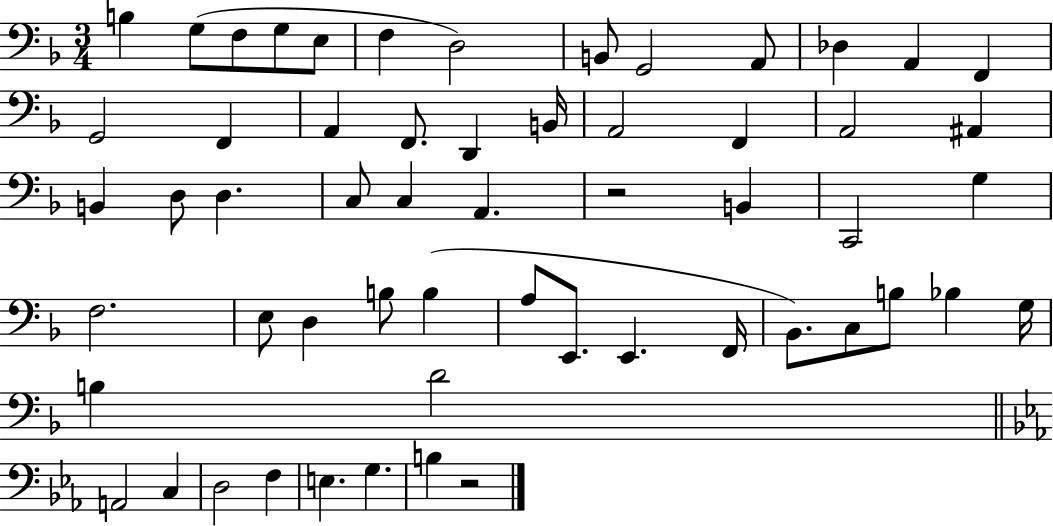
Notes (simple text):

B3/q G3/e F3/e G3/e E3/e F3/q D3/h B2/e G2/h A2/e Db3/q A2/q F2/q G2/h F2/q A2/q F2/e. D2/q B2/s A2/h F2/q A2/h A#2/q B2/q D3/e D3/q. C3/e C3/q A2/q. R/h B2/q C2/h G3/q F3/h. E3/e D3/q B3/e B3/q A3/e E2/e. E2/q. F2/s Bb2/e. C3/e B3/e Bb3/q G3/s B3/q D4/h A2/h C3/q D3/h F3/q E3/q. G3/q. B3/q R/h